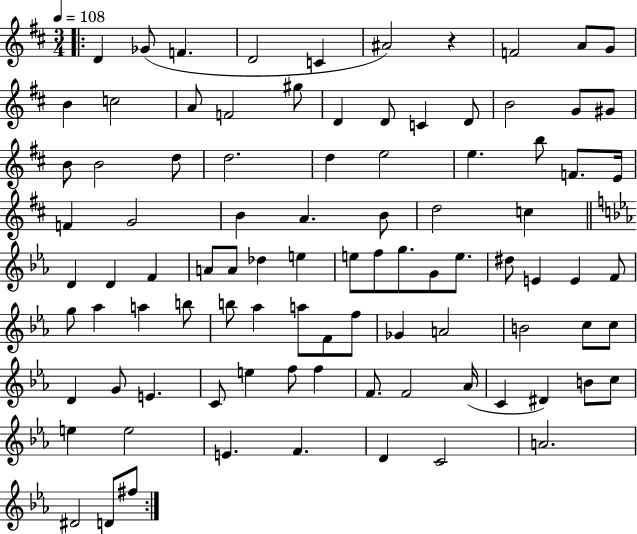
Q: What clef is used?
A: treble